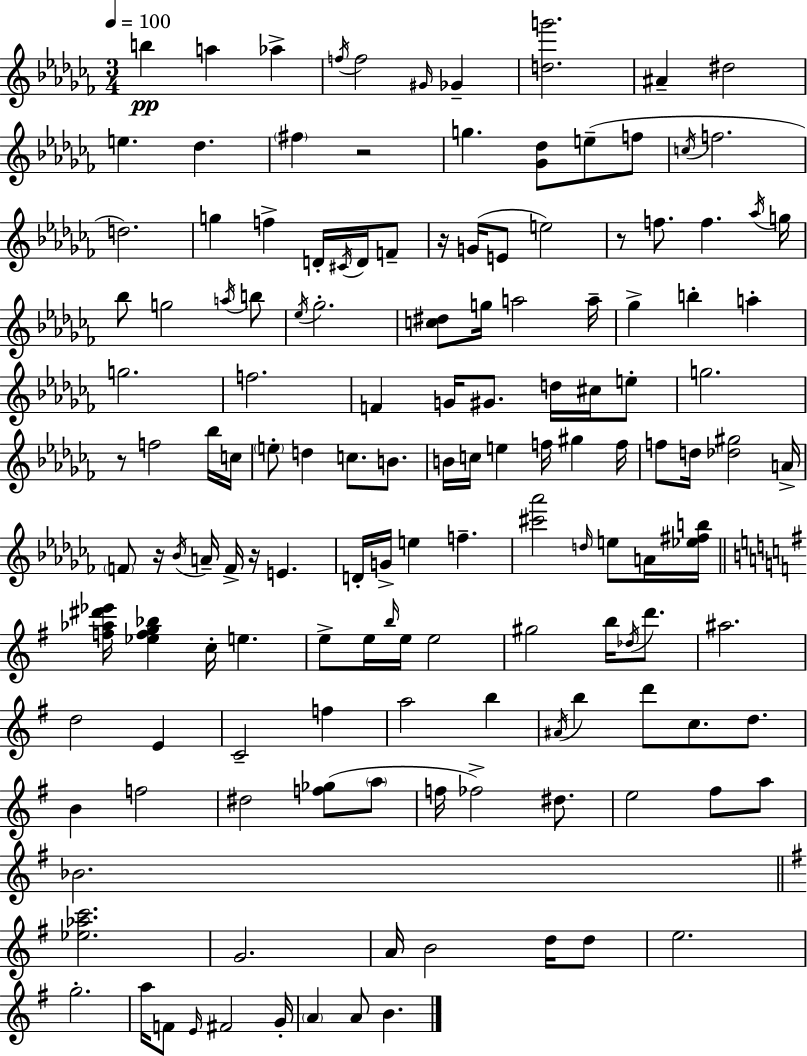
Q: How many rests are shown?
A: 6